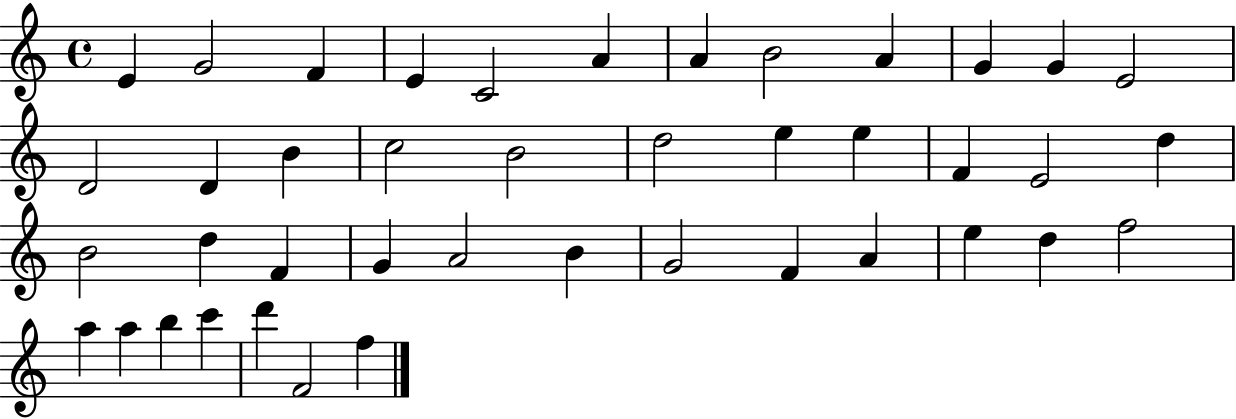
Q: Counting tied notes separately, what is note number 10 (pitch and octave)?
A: G4